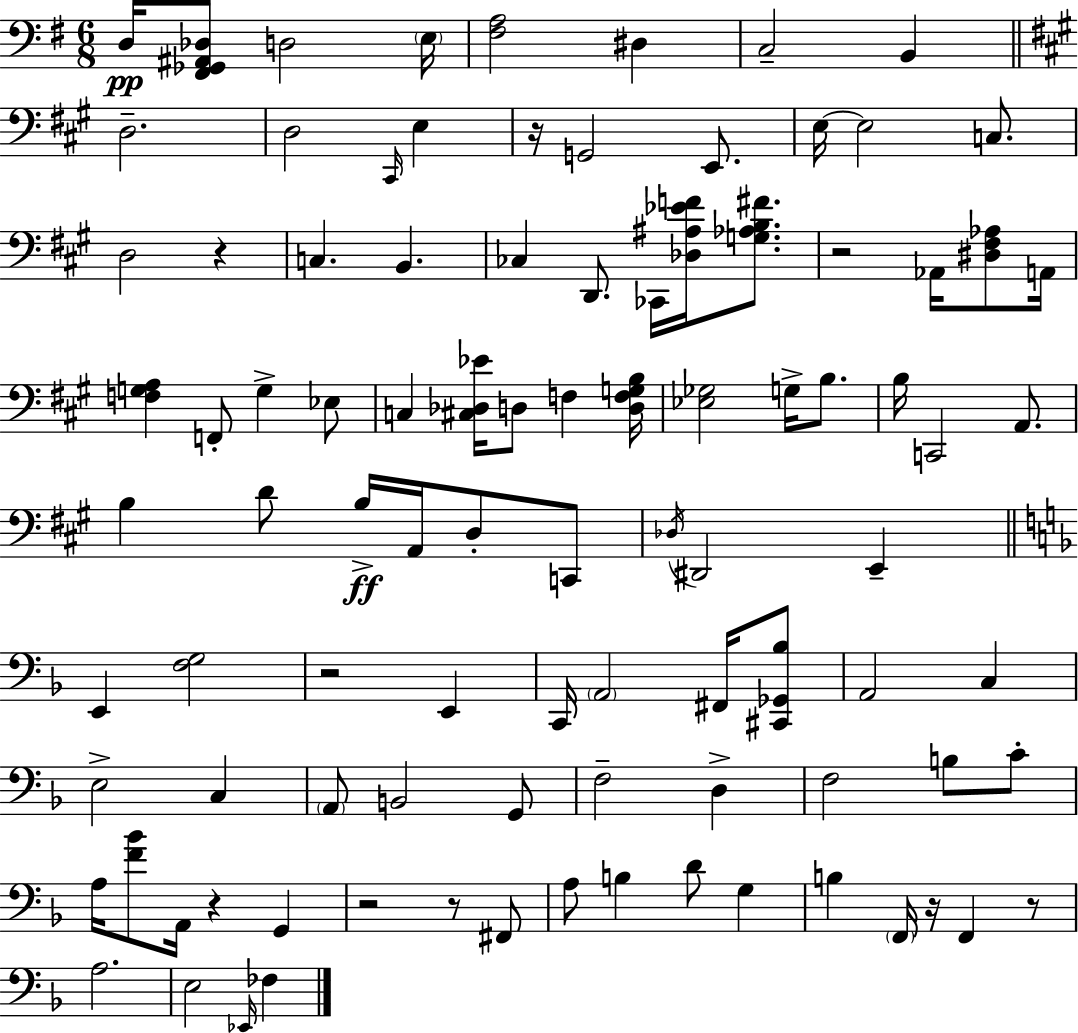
D3/s [F#2,Gb2,A#2,Db3]/e D3/h E3/s [F#3,A3]/h D#3/q C3/h B2/q D3/h. D3/h {C#2/s} E3/q R/s G2/h E2/e. E3/s E3/h C3/e. D3/h R/q C3/q. B2/q. Cb3/q D2/e. Cb2/s [Db3,A#3,Eb4,F4]/s [G3,Ab3,B3,F#4]/e. R/h Ab2/s [D#3,F#3,Ab3]/e A2/s [F3,G3,A3]/q F2/e G3/q Eb3/e C3/q [C#3,Db3,Eb4]/s D3/e F3/q [D3,F3,G3,B3]/s [Eb3,Gb3]/h G3/s B3/e. B3/s C2/h A2/e. B3/q D4/e B3/s A2/s D3/e C2/e {Db3/s} D#2/h E2/q E2/q [F3,G3]/h R/h E2/q C2/s A2/h F#2/s [C#2,Gb2,Bb3]/e A2/h C3/q E3/h C3/q A2/e B2/h G2/e F3/h D3/q F3/h B3/e C4/e A3/s [F4,Bb4]/e A2/s R/q G2/q R/h R/e F#2/e A3/e B3/q D4/e G3/q B3/q F2/s R/s F2/q R/e A3/h. E3/h {Eb2/s} Fb3/q